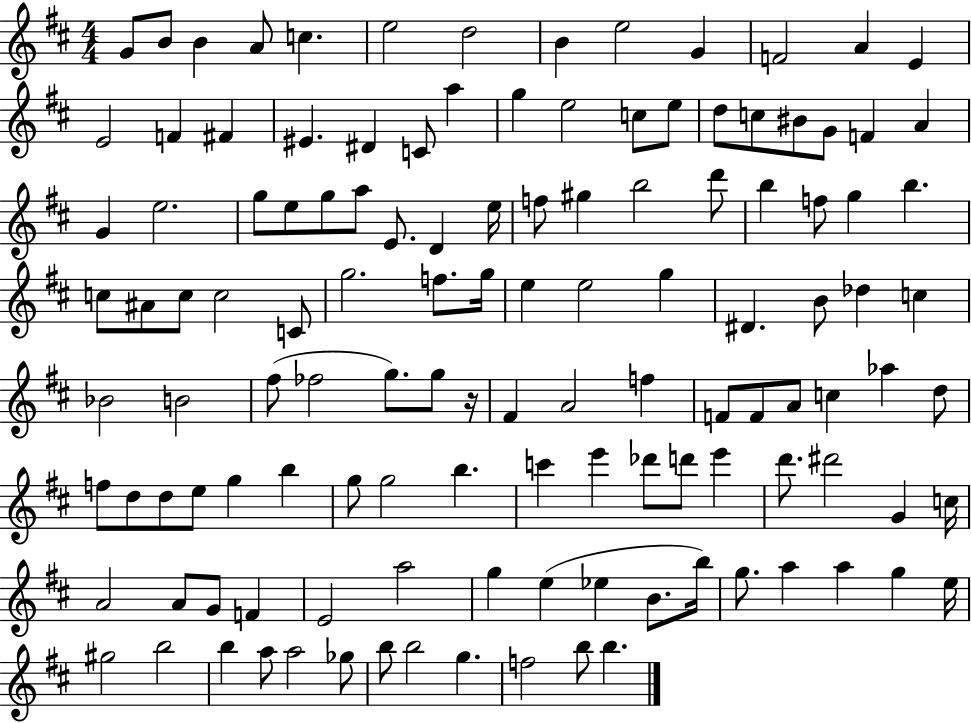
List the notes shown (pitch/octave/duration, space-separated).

G4/e B4/e B4/q A4/e C5/q. E5/h D5/h B4/q E5/h G4/q F4/h A4/q E4/q E4/h F4/q F#4/q E#4/q. D#4/q C4/e A5/q G5/q E5/h C5/e E5/e D5/e C5/e B#4/e G4/e F4/q A4/q G4/q E5/h. G5/e E5/e G5/e A5/e E4/e. D4/q E5/s F5/e G#5/q B5/h D6/e B5/q F5/e G5/q B5/q. C5/e A#4/e C5/e C5/h C4/e G5/h. F5/e. G5/s E5/q E5/h G5/q D#4/q. B4/e Db5/q C5/q Bb4/h B4/h F#5/e Fb5/h G5/e. G5/e R/s F#4/q A4/h F5/q F4/e F4/e A4/e C5/q Ab5/q D5/e F5/e D5/e D5/e E5/e G5/q B5/q G5/e G5/h B5/q. C6/q E6/q Db6/e D6/e E6/q D6/e. D#6/h G4/q C5/s A4/h A4/e G4/e F4/q E4/h A5/h G5/q E5/q Eb5/q B4/e. B5/s G5/e. A5/q A5/q G5/q E5/s G#5/h B5/h B5/q A5/e A5/h Gb5/e B5/e B5/h G5/q. F5/h B5/e B5/q.